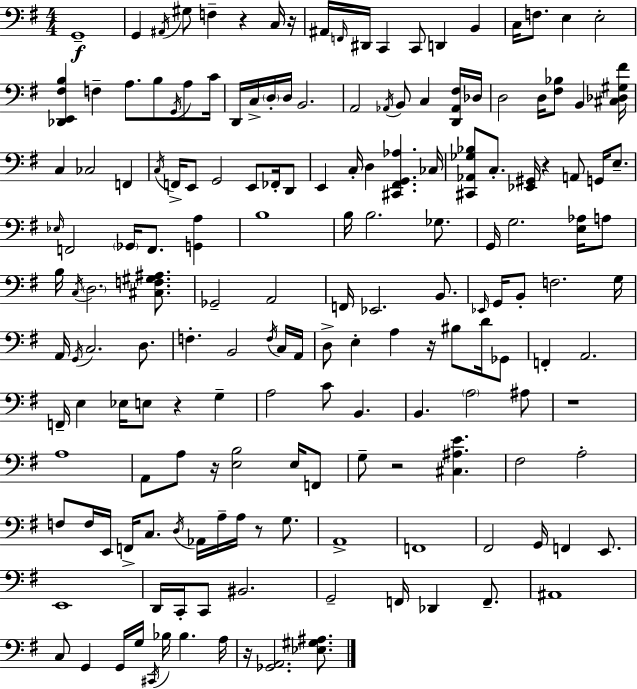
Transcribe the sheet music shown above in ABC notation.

X:1
T:
M:4/4
L:1/8
K:G clef=bass
!f!!tenuto!G,,8 | G,,2 {/^A,,/2} ^G, !tenuto!=F,2 z2 C,/2 z/2 | ^A,,/2 {=F,,/2} ^D,,/2 C,,2 C,, =D,,2 B,,2 | C,/2 =F,3/2 E,2 .E,4 |
[_D,,E,,F,B,]2 !tenuto!=F,2 A,3/2 B, {/G,,/2} A, C/2 | D,,/2 !accent!C,/2 .D,/2 D,/2 B,,6 | A,,4 {/_A,,/2} B,, C,2 [D,,_A,,F,]/2 _D,/2 | D,4 D,/2 [F,_B,] =B,,2 [^C,_D,^G,F]/2 |
C,2 _C,4 =F,,2 | {/C,/2} !accent!=F,,/2 E,, G,,4 E,, ._F,,/2 D,, | E,,2 .C,/2 D,2 [^C,,F,,G,,_A,]3 _C,/2 | [^C,,_A,,_G,_B,] .=C,3/2 [_E,,^G,,]/2 z2 =A,, =G,,/2 !tenuto!=E,3/2 |
{_E,/2} =F,,4 _G,,/2 =F,,3/2 [=G,,A,]2 | B,8 | B,/2 B,6 _G,3/2 | G,,/2 G,6 [E,_A,]/2 =A, |
B,/2 {/C,/2} D,6 [^C,=F,^G,^A,]3/2 | !tenuto!_G,,4 A,,4 | =F,,/2 _E,,6 B,,3/2 | {_E,,/2} G,,/2 .B,, =F,6 G,/2 |
A,,/2 {/G,,/2} C,6 D,3/2 | .=F,3 B,,4 {/=F,/2} C,/2 A,,/2 | !accent!D, .E,2 A,2 z/2 ^B, D/2 _G,, | .=F,,2 A,,6 |
!tenuto!=F,,/2 E,2 _E,/2 =E, z2 !tenuto!G,2 | A,4 C B,,3 | B,,3 A,4 ^A, | z8 |
A,8 | A,, A, z/2 [E,B,]4 E,/2 =F,, | !tenuto!G, z4 [^C,^A,E]3 | F,4 .A,4 |
=F, =F,/2 E,,/2 !accent!=F,,/2 C,3/2 {/D,/2} _A,,/2 !tenuto!=A,/2 =A,/2 z G,3/2 | !accent!A,,8 | =F,,8 | F,,4 G,,/2 =F,,2 E,,3/2 |
E,,8 | D,,/2 .C,,/2 C,, ^B,,6 | !tenuto!G,,4 =F,,/2 _D,,2 !tenuto!=F,,3/2 | ^A,,8 |
C, G,,2 G,,/2 G,/2 {/^C,,/2} _B,/2 _B,3 A,/2 | z/2 [_G,,A,,]6 [_E,^G,^A,]3/2 |]